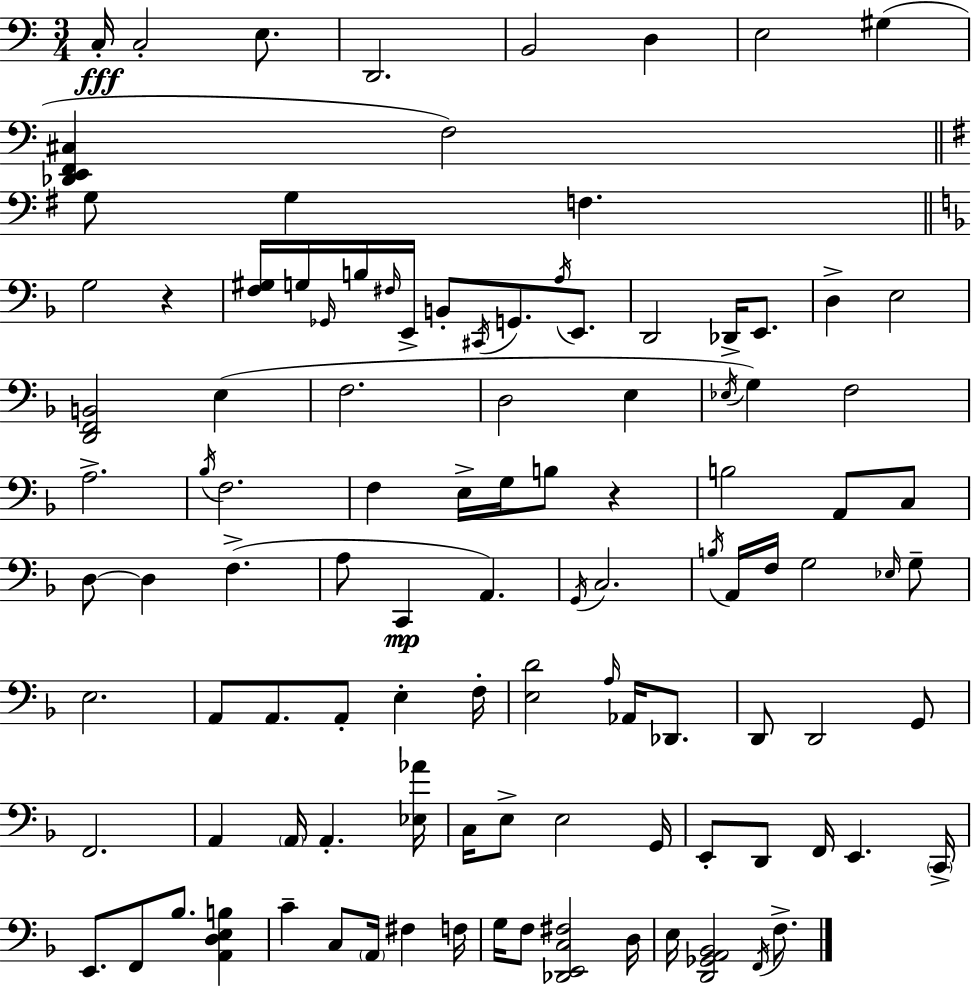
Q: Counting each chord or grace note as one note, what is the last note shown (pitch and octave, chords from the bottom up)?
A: F3